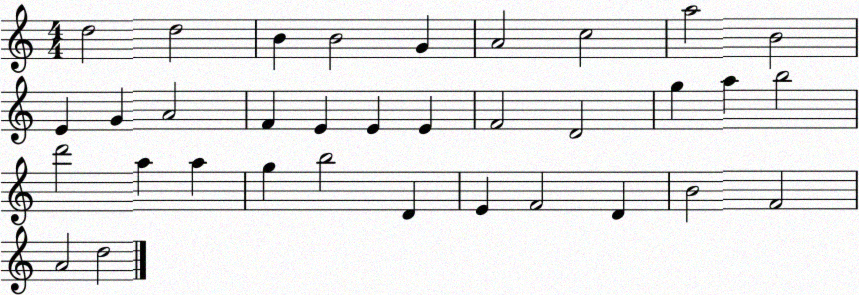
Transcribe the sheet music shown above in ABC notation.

X:1
T:
M:4/4
L:1/8
K:C
d4 d4 | B2 B4 G2 | A4 c4 | a4 B4 |
E2 G2 A4 | F2 E2 E2 E2 | F4 D4 | g2 a2 b4 |
d'4 a2 a2 | g2 b4 D2 | E2 F4 D2 | B4 F4 |
A4 d4 |]